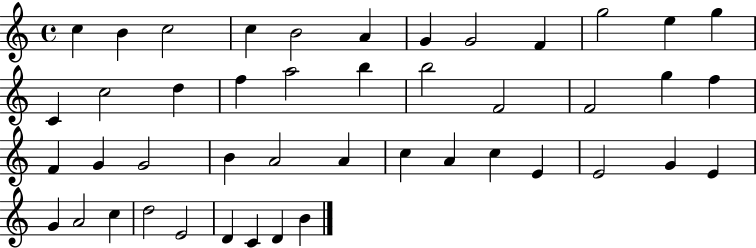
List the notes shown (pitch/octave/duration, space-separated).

C5/q B4/q C5/h C5/q B4/h A4/q G4/q G4/h F4/q G5/h E5/q G5/q C4/q C5/h D5/q F5/q A5/h B5/q B5/h F4/h F4/h G5/q F5/q F4/q G4/q G4/h B4/q A4/h A4/q C5/q A4/q C5/q E4/q E4/h G4/q E4/q G4/q A4/h C5/q D5/h E4/h D4/q C4/q D4/q B4/q